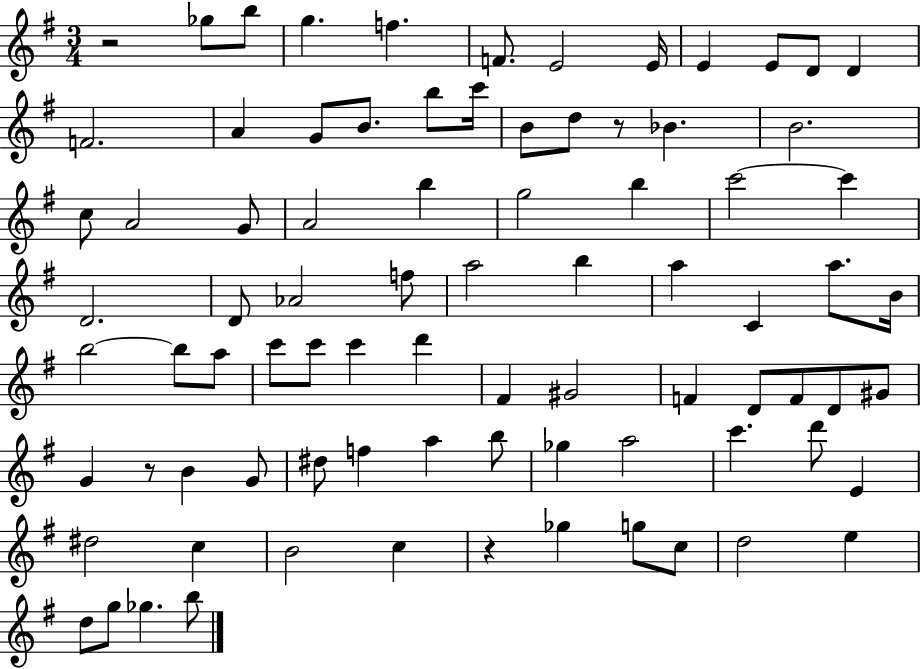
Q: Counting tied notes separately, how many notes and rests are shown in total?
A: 83